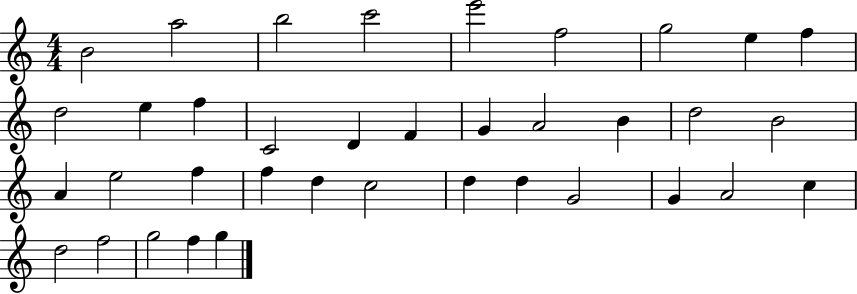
B4/h A5/h B5/h C6/h E6/h F5/h G5/h E5/q F5/q D5/h E5/q F5/q C4/h D4/q F4/q G4/q A4/h B4/q D5/h B4/h A4/q E5/h F5/q F5/q D5/q C5/h D5/q D5/q G4/h G4/q A4/h C5/q D5/h F5/h G5/h F5/q G5/q